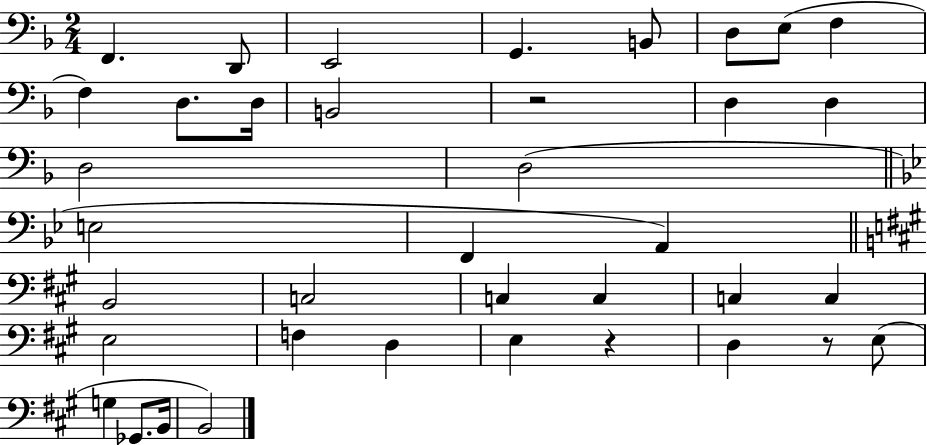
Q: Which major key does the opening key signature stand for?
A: F major